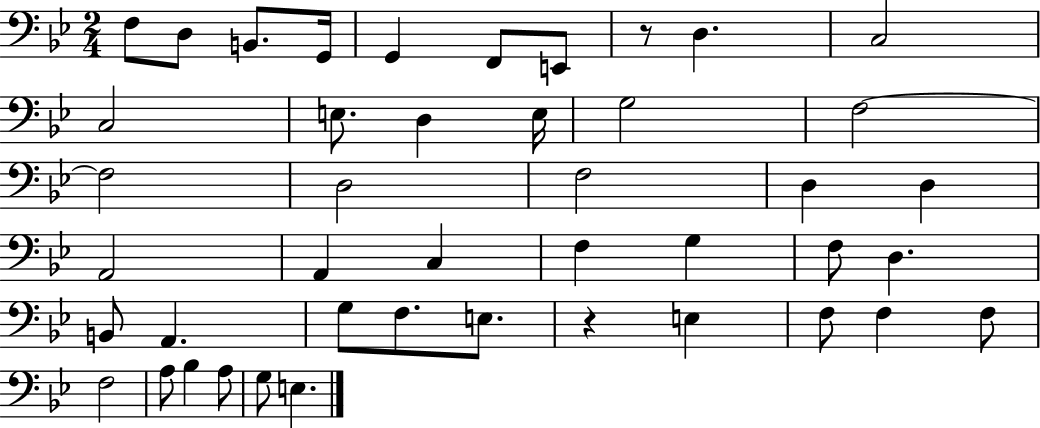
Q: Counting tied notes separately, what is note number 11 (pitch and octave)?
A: E3